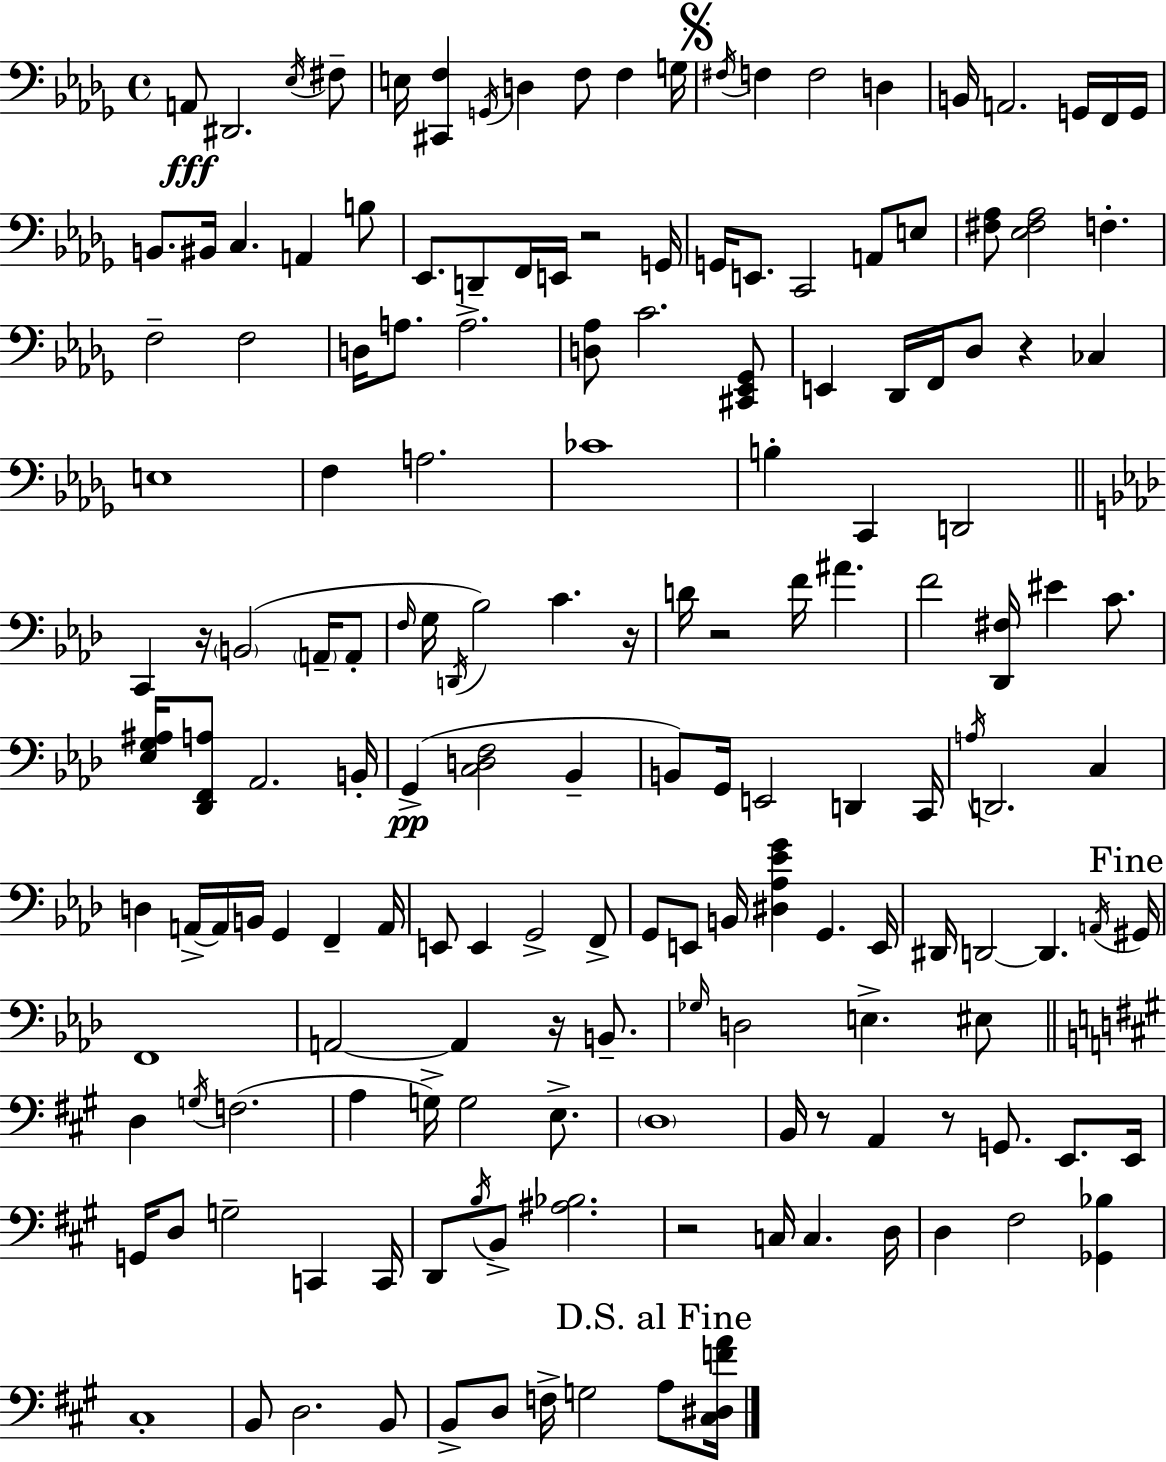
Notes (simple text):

A2/e D#2/h. {Eb3/s} F#3/e E3/s [C#2,F3]/q {G2/s} D3/q F3/e F3/q G3/s {F#3/s} F3/q F3/h D3/q B2/s A2/h. G2/s F2/s G2/s B2/e. B#2/s C3/q. A2/q B3/e Eb2/e. D2/e F2/s E2/s R/h G2/s G2/s E2/e. C2/h A2/e E3/e [F#3,Ab3]/e [Eb3,F#3,Ab3]/h F3/q. F3/h F3/h D3/s A3/e. A3/h. [D3,Ab3]/e C4/h. [C#2,Eb2,Gb2]/e E2/q Db2/s F2/s Db3/e R/q Cb3/q E3/w F3/q A3/h. Cb4/w B3/q C2/q D2/h C2/q R/s B2/h A2/s A2/e {F3/s} G3/s {D2/s} Bb3/h C4/q. R/s D4/s R/h F4/s A#4/q. F4/h [Db2,F#3]/s E#4/q C4/e. [Eb3,G3,A#3]/s [Db2,F2,A3]/e Ab2/h. B2/s G2/q [C3,D3,F3]/h Bb2/q B2/e G2/s E2/h D2/q C2/s {A3/s} D2/h. C3/q D3/q A2/s A2/s B2/s G2/q F2/q A2/s E2/e E2/q G2/h F2/e G2/e E2/e B2/s [D#3,Ab3,Eb4,G4]/q G2/q. E2/s D#2/s D2/h D2/q. {A2/s} G#2/s F2/w A2/h A2/q R/s B2/e. {Gb3/s} D3/h E3/q. E#3/e D3/q {G3/s} F3/h. A3/q G3/s G3/h E3/e. D3/w B2/s R/e A2/q R/e G2/e. E2/e. E2/s G2/s D3/e G3/h C2/q C2/s D2/e {B3/s} B2/e [A#3,Bb3]/h. R/h C3/s C3/q. D3/s D3/q F#3/h [Gb2,Bb3]/q C#3/w B2/e D3/h. B2/e B2/e D3/e F3/s G3/h A3/e [C#3,D#3,F4,A4]/s